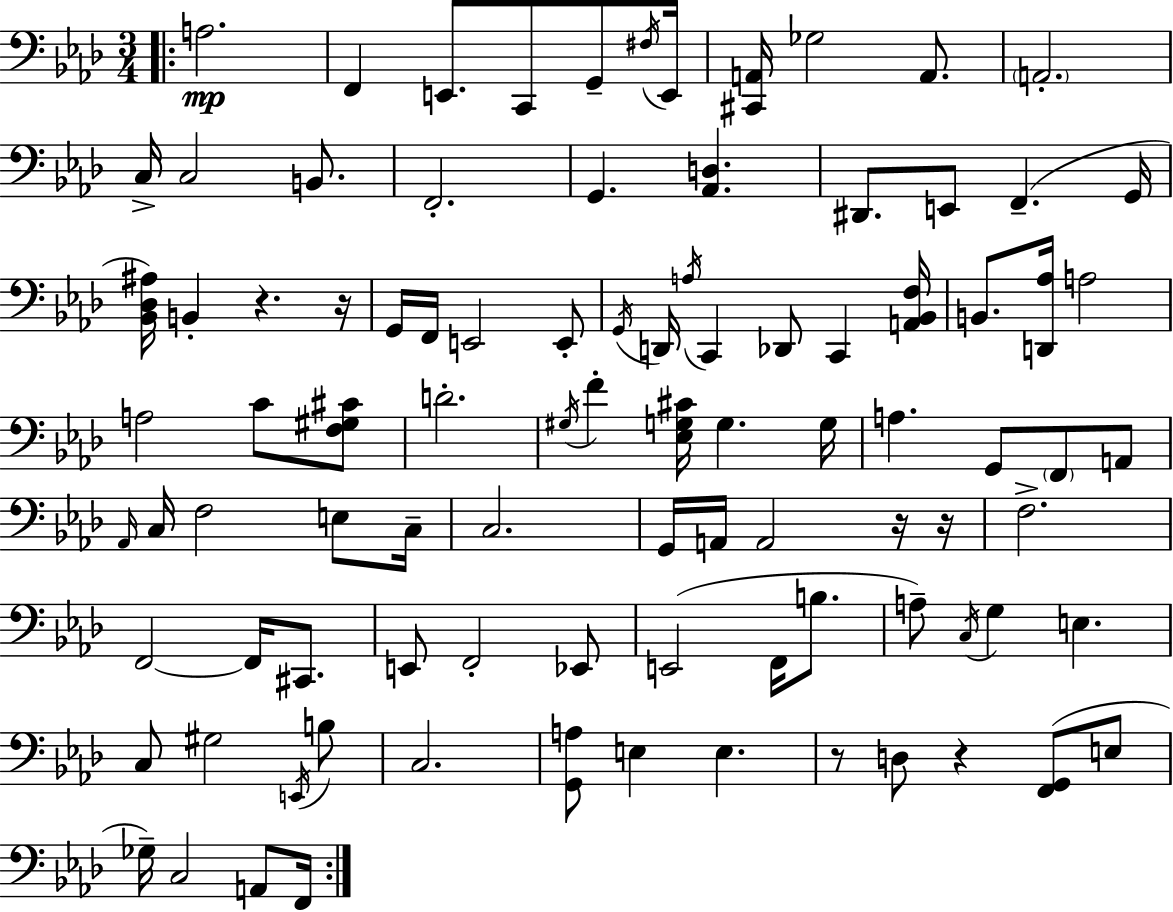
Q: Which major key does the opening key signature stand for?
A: Ab major